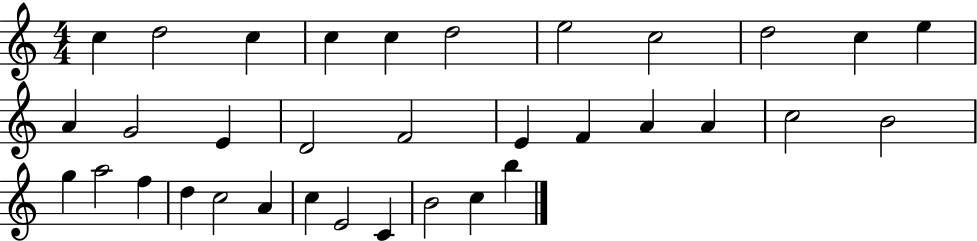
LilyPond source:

{
  \clef treble
  \numericTimeSignature
  \time 4/4
  \key c \major
  c''4 d''2 c''4 | c''4 c''4 d''2 | e''2 c''2 | d''2 c''4 e''4 | \break a'4 g'2 e'4 | d'2 f'2 | e'4 f'4 a'4 a'4 | c''2 b'2 | \break g''4 a''2 f''4 | d''4 c''2 a'4 | c''4 e'2 c'4 | b'2 c''4 b''4 | \break \bar "|."
}